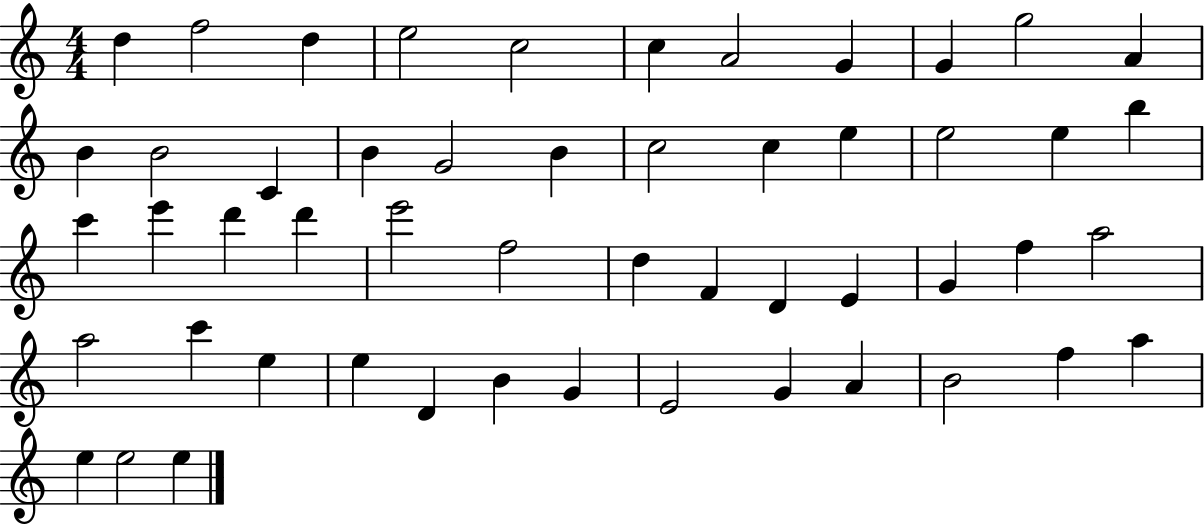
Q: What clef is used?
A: treble